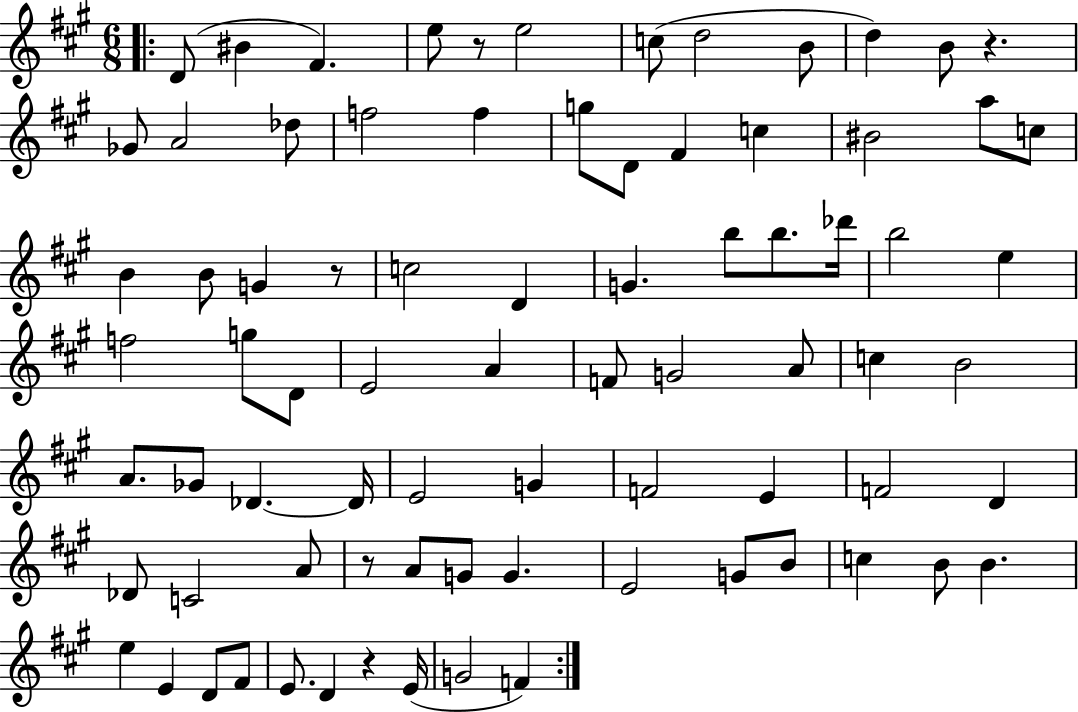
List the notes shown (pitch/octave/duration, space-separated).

D4/e B#4/q F#4/q. E5/e R/e E5/h C5/e D5/h B4/e D5/q B4/e R/q. Gb4/e A4/h Db5/e F5/h F5/q G5/e D4/e F#4/q C5/q B#4/h A5/e C5/e B4/q B4/e G4/q R/e C5/h D4/q G4/q. B5/e B5/e. Db6/s B5/h E5/q F5/h G5/e D4/e E4/h A4/q F4/e G4/h A4/e C5/q B4/h A4/e. Gb4/e Db4/q. Db4/s E4/h G4/q F4/h E4/q F4/h D4/q Db4/e C4/h A4/e R/e A4/e G4/e G4/q. E4/h G4/e B4/e C5/q B4/e B4/q. E5/q E4/q D4/e F#4/e E4/e. D4/q R/q E4/s G4/h F4/q